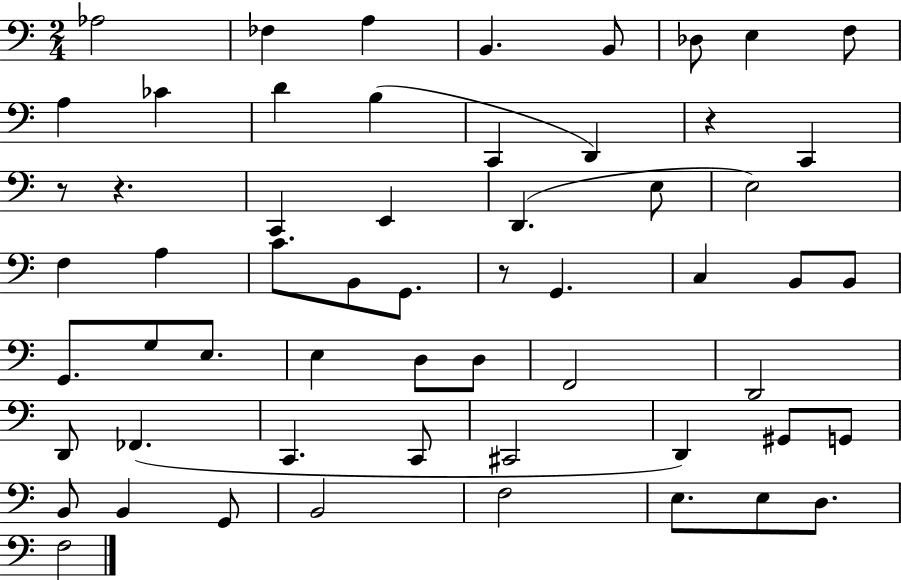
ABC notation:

X:1
T:
M:2/4
L:1/8
K:C clef=bass
_A,4 | _F,2 A,2 | B,,3 B,, | _D, E,2 F, |
A,2 _C2 | D2 (B,2 | C,,2 D,,2) | z2 C,,2 |
z z3 | C,,2 E,,2 | (D,,3 E, | E,4) |
F,2 A,2 | C3/2 B,, G,,3/2 | z G,,3 | C,2 B,, B,, |
G,,3/2 G, E,3/2 | E,2 D, D, | F,,4 | D,,4 |
D,, (_F,,3 | C,,3 C,, | ^C,,4 | D,,2) ^G,, =G,, |
B,, B,,2 G,, | B,,4 | F,4 | E,3/2 E, D,3/2 |
F,4 |]